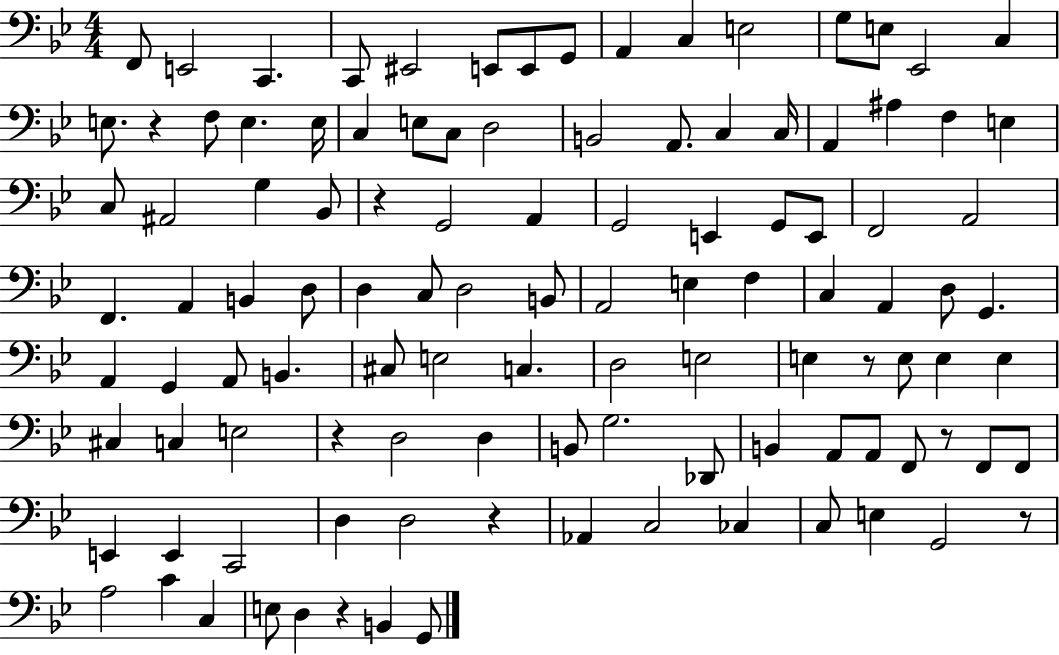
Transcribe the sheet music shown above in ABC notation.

X:1
T:
M:4/4
L:1/8
K:Bb clef=bass
F,, =E,,4 C,,3 | C,, ^E,,4 =E,, =E,, G,, | A,,2 C,2 =E,4 | G, =E, _E,,4 C,2 |
=E,3/2 z2 F, =E,3 =E,/2 | C,2 =E, C, D,4 | =B,,4 A,,3/2 C,2 C,/2 | A,,2 ^A,2 F,2 =E,2 |
C, ^A,,4 G,2 B,, | z2 G,,4 A,,2 | G,,4 =E,,2 G,, =E,, | F,,4 A,,4 |
F,,3 A,,2 =B,,2 D, | D,2 C, D,4 =B,, | A,,4 =E,2 F,2 | C,2 A,,2 D, G,,3 |
A,,2 G,,2 A,, =B,,3 | ^C, =E,4 =C,3 | D,4 =E,4 | =E,2 z =E, =E,2 =E,2 |
^C,2 =C,2 =E,4 | z2 D,4 D,2 | =B,, G,6 _D,, | =B,,2 A,, A,, F,, z F,, F,, |
=E,,2 =E,,2 C,,4 | D,2 D,4 z2 | _A,,2 C,4 _C,2 | C, =E,2 G,,4 z |
A,4 C2 C,2 | =E, D,2 z2 =B,,2 G,, |]